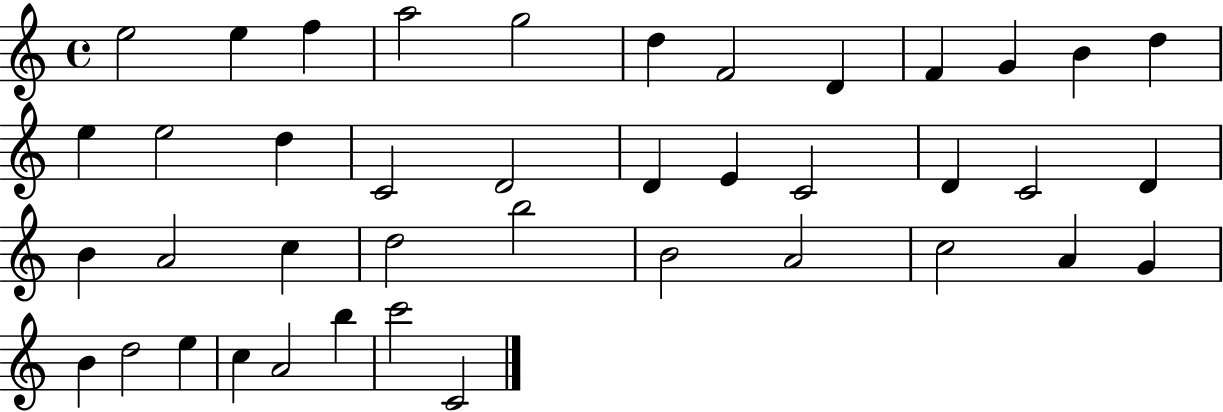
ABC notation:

X:1
T:
M:C
L:1/8
K:C
e4 e2 f2 | a4 g4 | d2 F4 D2 | F2 G2 B2 d2 |
e2 e4 d2 | C4 D4 | D2 E2 C4 | D2 C4 D2 |
B2 A4 c2 | d4 b4 | B4 A4 | c4 A2 G2 |
B2 d4 e2 | c2 A4 b2 | c'4 C4 |]